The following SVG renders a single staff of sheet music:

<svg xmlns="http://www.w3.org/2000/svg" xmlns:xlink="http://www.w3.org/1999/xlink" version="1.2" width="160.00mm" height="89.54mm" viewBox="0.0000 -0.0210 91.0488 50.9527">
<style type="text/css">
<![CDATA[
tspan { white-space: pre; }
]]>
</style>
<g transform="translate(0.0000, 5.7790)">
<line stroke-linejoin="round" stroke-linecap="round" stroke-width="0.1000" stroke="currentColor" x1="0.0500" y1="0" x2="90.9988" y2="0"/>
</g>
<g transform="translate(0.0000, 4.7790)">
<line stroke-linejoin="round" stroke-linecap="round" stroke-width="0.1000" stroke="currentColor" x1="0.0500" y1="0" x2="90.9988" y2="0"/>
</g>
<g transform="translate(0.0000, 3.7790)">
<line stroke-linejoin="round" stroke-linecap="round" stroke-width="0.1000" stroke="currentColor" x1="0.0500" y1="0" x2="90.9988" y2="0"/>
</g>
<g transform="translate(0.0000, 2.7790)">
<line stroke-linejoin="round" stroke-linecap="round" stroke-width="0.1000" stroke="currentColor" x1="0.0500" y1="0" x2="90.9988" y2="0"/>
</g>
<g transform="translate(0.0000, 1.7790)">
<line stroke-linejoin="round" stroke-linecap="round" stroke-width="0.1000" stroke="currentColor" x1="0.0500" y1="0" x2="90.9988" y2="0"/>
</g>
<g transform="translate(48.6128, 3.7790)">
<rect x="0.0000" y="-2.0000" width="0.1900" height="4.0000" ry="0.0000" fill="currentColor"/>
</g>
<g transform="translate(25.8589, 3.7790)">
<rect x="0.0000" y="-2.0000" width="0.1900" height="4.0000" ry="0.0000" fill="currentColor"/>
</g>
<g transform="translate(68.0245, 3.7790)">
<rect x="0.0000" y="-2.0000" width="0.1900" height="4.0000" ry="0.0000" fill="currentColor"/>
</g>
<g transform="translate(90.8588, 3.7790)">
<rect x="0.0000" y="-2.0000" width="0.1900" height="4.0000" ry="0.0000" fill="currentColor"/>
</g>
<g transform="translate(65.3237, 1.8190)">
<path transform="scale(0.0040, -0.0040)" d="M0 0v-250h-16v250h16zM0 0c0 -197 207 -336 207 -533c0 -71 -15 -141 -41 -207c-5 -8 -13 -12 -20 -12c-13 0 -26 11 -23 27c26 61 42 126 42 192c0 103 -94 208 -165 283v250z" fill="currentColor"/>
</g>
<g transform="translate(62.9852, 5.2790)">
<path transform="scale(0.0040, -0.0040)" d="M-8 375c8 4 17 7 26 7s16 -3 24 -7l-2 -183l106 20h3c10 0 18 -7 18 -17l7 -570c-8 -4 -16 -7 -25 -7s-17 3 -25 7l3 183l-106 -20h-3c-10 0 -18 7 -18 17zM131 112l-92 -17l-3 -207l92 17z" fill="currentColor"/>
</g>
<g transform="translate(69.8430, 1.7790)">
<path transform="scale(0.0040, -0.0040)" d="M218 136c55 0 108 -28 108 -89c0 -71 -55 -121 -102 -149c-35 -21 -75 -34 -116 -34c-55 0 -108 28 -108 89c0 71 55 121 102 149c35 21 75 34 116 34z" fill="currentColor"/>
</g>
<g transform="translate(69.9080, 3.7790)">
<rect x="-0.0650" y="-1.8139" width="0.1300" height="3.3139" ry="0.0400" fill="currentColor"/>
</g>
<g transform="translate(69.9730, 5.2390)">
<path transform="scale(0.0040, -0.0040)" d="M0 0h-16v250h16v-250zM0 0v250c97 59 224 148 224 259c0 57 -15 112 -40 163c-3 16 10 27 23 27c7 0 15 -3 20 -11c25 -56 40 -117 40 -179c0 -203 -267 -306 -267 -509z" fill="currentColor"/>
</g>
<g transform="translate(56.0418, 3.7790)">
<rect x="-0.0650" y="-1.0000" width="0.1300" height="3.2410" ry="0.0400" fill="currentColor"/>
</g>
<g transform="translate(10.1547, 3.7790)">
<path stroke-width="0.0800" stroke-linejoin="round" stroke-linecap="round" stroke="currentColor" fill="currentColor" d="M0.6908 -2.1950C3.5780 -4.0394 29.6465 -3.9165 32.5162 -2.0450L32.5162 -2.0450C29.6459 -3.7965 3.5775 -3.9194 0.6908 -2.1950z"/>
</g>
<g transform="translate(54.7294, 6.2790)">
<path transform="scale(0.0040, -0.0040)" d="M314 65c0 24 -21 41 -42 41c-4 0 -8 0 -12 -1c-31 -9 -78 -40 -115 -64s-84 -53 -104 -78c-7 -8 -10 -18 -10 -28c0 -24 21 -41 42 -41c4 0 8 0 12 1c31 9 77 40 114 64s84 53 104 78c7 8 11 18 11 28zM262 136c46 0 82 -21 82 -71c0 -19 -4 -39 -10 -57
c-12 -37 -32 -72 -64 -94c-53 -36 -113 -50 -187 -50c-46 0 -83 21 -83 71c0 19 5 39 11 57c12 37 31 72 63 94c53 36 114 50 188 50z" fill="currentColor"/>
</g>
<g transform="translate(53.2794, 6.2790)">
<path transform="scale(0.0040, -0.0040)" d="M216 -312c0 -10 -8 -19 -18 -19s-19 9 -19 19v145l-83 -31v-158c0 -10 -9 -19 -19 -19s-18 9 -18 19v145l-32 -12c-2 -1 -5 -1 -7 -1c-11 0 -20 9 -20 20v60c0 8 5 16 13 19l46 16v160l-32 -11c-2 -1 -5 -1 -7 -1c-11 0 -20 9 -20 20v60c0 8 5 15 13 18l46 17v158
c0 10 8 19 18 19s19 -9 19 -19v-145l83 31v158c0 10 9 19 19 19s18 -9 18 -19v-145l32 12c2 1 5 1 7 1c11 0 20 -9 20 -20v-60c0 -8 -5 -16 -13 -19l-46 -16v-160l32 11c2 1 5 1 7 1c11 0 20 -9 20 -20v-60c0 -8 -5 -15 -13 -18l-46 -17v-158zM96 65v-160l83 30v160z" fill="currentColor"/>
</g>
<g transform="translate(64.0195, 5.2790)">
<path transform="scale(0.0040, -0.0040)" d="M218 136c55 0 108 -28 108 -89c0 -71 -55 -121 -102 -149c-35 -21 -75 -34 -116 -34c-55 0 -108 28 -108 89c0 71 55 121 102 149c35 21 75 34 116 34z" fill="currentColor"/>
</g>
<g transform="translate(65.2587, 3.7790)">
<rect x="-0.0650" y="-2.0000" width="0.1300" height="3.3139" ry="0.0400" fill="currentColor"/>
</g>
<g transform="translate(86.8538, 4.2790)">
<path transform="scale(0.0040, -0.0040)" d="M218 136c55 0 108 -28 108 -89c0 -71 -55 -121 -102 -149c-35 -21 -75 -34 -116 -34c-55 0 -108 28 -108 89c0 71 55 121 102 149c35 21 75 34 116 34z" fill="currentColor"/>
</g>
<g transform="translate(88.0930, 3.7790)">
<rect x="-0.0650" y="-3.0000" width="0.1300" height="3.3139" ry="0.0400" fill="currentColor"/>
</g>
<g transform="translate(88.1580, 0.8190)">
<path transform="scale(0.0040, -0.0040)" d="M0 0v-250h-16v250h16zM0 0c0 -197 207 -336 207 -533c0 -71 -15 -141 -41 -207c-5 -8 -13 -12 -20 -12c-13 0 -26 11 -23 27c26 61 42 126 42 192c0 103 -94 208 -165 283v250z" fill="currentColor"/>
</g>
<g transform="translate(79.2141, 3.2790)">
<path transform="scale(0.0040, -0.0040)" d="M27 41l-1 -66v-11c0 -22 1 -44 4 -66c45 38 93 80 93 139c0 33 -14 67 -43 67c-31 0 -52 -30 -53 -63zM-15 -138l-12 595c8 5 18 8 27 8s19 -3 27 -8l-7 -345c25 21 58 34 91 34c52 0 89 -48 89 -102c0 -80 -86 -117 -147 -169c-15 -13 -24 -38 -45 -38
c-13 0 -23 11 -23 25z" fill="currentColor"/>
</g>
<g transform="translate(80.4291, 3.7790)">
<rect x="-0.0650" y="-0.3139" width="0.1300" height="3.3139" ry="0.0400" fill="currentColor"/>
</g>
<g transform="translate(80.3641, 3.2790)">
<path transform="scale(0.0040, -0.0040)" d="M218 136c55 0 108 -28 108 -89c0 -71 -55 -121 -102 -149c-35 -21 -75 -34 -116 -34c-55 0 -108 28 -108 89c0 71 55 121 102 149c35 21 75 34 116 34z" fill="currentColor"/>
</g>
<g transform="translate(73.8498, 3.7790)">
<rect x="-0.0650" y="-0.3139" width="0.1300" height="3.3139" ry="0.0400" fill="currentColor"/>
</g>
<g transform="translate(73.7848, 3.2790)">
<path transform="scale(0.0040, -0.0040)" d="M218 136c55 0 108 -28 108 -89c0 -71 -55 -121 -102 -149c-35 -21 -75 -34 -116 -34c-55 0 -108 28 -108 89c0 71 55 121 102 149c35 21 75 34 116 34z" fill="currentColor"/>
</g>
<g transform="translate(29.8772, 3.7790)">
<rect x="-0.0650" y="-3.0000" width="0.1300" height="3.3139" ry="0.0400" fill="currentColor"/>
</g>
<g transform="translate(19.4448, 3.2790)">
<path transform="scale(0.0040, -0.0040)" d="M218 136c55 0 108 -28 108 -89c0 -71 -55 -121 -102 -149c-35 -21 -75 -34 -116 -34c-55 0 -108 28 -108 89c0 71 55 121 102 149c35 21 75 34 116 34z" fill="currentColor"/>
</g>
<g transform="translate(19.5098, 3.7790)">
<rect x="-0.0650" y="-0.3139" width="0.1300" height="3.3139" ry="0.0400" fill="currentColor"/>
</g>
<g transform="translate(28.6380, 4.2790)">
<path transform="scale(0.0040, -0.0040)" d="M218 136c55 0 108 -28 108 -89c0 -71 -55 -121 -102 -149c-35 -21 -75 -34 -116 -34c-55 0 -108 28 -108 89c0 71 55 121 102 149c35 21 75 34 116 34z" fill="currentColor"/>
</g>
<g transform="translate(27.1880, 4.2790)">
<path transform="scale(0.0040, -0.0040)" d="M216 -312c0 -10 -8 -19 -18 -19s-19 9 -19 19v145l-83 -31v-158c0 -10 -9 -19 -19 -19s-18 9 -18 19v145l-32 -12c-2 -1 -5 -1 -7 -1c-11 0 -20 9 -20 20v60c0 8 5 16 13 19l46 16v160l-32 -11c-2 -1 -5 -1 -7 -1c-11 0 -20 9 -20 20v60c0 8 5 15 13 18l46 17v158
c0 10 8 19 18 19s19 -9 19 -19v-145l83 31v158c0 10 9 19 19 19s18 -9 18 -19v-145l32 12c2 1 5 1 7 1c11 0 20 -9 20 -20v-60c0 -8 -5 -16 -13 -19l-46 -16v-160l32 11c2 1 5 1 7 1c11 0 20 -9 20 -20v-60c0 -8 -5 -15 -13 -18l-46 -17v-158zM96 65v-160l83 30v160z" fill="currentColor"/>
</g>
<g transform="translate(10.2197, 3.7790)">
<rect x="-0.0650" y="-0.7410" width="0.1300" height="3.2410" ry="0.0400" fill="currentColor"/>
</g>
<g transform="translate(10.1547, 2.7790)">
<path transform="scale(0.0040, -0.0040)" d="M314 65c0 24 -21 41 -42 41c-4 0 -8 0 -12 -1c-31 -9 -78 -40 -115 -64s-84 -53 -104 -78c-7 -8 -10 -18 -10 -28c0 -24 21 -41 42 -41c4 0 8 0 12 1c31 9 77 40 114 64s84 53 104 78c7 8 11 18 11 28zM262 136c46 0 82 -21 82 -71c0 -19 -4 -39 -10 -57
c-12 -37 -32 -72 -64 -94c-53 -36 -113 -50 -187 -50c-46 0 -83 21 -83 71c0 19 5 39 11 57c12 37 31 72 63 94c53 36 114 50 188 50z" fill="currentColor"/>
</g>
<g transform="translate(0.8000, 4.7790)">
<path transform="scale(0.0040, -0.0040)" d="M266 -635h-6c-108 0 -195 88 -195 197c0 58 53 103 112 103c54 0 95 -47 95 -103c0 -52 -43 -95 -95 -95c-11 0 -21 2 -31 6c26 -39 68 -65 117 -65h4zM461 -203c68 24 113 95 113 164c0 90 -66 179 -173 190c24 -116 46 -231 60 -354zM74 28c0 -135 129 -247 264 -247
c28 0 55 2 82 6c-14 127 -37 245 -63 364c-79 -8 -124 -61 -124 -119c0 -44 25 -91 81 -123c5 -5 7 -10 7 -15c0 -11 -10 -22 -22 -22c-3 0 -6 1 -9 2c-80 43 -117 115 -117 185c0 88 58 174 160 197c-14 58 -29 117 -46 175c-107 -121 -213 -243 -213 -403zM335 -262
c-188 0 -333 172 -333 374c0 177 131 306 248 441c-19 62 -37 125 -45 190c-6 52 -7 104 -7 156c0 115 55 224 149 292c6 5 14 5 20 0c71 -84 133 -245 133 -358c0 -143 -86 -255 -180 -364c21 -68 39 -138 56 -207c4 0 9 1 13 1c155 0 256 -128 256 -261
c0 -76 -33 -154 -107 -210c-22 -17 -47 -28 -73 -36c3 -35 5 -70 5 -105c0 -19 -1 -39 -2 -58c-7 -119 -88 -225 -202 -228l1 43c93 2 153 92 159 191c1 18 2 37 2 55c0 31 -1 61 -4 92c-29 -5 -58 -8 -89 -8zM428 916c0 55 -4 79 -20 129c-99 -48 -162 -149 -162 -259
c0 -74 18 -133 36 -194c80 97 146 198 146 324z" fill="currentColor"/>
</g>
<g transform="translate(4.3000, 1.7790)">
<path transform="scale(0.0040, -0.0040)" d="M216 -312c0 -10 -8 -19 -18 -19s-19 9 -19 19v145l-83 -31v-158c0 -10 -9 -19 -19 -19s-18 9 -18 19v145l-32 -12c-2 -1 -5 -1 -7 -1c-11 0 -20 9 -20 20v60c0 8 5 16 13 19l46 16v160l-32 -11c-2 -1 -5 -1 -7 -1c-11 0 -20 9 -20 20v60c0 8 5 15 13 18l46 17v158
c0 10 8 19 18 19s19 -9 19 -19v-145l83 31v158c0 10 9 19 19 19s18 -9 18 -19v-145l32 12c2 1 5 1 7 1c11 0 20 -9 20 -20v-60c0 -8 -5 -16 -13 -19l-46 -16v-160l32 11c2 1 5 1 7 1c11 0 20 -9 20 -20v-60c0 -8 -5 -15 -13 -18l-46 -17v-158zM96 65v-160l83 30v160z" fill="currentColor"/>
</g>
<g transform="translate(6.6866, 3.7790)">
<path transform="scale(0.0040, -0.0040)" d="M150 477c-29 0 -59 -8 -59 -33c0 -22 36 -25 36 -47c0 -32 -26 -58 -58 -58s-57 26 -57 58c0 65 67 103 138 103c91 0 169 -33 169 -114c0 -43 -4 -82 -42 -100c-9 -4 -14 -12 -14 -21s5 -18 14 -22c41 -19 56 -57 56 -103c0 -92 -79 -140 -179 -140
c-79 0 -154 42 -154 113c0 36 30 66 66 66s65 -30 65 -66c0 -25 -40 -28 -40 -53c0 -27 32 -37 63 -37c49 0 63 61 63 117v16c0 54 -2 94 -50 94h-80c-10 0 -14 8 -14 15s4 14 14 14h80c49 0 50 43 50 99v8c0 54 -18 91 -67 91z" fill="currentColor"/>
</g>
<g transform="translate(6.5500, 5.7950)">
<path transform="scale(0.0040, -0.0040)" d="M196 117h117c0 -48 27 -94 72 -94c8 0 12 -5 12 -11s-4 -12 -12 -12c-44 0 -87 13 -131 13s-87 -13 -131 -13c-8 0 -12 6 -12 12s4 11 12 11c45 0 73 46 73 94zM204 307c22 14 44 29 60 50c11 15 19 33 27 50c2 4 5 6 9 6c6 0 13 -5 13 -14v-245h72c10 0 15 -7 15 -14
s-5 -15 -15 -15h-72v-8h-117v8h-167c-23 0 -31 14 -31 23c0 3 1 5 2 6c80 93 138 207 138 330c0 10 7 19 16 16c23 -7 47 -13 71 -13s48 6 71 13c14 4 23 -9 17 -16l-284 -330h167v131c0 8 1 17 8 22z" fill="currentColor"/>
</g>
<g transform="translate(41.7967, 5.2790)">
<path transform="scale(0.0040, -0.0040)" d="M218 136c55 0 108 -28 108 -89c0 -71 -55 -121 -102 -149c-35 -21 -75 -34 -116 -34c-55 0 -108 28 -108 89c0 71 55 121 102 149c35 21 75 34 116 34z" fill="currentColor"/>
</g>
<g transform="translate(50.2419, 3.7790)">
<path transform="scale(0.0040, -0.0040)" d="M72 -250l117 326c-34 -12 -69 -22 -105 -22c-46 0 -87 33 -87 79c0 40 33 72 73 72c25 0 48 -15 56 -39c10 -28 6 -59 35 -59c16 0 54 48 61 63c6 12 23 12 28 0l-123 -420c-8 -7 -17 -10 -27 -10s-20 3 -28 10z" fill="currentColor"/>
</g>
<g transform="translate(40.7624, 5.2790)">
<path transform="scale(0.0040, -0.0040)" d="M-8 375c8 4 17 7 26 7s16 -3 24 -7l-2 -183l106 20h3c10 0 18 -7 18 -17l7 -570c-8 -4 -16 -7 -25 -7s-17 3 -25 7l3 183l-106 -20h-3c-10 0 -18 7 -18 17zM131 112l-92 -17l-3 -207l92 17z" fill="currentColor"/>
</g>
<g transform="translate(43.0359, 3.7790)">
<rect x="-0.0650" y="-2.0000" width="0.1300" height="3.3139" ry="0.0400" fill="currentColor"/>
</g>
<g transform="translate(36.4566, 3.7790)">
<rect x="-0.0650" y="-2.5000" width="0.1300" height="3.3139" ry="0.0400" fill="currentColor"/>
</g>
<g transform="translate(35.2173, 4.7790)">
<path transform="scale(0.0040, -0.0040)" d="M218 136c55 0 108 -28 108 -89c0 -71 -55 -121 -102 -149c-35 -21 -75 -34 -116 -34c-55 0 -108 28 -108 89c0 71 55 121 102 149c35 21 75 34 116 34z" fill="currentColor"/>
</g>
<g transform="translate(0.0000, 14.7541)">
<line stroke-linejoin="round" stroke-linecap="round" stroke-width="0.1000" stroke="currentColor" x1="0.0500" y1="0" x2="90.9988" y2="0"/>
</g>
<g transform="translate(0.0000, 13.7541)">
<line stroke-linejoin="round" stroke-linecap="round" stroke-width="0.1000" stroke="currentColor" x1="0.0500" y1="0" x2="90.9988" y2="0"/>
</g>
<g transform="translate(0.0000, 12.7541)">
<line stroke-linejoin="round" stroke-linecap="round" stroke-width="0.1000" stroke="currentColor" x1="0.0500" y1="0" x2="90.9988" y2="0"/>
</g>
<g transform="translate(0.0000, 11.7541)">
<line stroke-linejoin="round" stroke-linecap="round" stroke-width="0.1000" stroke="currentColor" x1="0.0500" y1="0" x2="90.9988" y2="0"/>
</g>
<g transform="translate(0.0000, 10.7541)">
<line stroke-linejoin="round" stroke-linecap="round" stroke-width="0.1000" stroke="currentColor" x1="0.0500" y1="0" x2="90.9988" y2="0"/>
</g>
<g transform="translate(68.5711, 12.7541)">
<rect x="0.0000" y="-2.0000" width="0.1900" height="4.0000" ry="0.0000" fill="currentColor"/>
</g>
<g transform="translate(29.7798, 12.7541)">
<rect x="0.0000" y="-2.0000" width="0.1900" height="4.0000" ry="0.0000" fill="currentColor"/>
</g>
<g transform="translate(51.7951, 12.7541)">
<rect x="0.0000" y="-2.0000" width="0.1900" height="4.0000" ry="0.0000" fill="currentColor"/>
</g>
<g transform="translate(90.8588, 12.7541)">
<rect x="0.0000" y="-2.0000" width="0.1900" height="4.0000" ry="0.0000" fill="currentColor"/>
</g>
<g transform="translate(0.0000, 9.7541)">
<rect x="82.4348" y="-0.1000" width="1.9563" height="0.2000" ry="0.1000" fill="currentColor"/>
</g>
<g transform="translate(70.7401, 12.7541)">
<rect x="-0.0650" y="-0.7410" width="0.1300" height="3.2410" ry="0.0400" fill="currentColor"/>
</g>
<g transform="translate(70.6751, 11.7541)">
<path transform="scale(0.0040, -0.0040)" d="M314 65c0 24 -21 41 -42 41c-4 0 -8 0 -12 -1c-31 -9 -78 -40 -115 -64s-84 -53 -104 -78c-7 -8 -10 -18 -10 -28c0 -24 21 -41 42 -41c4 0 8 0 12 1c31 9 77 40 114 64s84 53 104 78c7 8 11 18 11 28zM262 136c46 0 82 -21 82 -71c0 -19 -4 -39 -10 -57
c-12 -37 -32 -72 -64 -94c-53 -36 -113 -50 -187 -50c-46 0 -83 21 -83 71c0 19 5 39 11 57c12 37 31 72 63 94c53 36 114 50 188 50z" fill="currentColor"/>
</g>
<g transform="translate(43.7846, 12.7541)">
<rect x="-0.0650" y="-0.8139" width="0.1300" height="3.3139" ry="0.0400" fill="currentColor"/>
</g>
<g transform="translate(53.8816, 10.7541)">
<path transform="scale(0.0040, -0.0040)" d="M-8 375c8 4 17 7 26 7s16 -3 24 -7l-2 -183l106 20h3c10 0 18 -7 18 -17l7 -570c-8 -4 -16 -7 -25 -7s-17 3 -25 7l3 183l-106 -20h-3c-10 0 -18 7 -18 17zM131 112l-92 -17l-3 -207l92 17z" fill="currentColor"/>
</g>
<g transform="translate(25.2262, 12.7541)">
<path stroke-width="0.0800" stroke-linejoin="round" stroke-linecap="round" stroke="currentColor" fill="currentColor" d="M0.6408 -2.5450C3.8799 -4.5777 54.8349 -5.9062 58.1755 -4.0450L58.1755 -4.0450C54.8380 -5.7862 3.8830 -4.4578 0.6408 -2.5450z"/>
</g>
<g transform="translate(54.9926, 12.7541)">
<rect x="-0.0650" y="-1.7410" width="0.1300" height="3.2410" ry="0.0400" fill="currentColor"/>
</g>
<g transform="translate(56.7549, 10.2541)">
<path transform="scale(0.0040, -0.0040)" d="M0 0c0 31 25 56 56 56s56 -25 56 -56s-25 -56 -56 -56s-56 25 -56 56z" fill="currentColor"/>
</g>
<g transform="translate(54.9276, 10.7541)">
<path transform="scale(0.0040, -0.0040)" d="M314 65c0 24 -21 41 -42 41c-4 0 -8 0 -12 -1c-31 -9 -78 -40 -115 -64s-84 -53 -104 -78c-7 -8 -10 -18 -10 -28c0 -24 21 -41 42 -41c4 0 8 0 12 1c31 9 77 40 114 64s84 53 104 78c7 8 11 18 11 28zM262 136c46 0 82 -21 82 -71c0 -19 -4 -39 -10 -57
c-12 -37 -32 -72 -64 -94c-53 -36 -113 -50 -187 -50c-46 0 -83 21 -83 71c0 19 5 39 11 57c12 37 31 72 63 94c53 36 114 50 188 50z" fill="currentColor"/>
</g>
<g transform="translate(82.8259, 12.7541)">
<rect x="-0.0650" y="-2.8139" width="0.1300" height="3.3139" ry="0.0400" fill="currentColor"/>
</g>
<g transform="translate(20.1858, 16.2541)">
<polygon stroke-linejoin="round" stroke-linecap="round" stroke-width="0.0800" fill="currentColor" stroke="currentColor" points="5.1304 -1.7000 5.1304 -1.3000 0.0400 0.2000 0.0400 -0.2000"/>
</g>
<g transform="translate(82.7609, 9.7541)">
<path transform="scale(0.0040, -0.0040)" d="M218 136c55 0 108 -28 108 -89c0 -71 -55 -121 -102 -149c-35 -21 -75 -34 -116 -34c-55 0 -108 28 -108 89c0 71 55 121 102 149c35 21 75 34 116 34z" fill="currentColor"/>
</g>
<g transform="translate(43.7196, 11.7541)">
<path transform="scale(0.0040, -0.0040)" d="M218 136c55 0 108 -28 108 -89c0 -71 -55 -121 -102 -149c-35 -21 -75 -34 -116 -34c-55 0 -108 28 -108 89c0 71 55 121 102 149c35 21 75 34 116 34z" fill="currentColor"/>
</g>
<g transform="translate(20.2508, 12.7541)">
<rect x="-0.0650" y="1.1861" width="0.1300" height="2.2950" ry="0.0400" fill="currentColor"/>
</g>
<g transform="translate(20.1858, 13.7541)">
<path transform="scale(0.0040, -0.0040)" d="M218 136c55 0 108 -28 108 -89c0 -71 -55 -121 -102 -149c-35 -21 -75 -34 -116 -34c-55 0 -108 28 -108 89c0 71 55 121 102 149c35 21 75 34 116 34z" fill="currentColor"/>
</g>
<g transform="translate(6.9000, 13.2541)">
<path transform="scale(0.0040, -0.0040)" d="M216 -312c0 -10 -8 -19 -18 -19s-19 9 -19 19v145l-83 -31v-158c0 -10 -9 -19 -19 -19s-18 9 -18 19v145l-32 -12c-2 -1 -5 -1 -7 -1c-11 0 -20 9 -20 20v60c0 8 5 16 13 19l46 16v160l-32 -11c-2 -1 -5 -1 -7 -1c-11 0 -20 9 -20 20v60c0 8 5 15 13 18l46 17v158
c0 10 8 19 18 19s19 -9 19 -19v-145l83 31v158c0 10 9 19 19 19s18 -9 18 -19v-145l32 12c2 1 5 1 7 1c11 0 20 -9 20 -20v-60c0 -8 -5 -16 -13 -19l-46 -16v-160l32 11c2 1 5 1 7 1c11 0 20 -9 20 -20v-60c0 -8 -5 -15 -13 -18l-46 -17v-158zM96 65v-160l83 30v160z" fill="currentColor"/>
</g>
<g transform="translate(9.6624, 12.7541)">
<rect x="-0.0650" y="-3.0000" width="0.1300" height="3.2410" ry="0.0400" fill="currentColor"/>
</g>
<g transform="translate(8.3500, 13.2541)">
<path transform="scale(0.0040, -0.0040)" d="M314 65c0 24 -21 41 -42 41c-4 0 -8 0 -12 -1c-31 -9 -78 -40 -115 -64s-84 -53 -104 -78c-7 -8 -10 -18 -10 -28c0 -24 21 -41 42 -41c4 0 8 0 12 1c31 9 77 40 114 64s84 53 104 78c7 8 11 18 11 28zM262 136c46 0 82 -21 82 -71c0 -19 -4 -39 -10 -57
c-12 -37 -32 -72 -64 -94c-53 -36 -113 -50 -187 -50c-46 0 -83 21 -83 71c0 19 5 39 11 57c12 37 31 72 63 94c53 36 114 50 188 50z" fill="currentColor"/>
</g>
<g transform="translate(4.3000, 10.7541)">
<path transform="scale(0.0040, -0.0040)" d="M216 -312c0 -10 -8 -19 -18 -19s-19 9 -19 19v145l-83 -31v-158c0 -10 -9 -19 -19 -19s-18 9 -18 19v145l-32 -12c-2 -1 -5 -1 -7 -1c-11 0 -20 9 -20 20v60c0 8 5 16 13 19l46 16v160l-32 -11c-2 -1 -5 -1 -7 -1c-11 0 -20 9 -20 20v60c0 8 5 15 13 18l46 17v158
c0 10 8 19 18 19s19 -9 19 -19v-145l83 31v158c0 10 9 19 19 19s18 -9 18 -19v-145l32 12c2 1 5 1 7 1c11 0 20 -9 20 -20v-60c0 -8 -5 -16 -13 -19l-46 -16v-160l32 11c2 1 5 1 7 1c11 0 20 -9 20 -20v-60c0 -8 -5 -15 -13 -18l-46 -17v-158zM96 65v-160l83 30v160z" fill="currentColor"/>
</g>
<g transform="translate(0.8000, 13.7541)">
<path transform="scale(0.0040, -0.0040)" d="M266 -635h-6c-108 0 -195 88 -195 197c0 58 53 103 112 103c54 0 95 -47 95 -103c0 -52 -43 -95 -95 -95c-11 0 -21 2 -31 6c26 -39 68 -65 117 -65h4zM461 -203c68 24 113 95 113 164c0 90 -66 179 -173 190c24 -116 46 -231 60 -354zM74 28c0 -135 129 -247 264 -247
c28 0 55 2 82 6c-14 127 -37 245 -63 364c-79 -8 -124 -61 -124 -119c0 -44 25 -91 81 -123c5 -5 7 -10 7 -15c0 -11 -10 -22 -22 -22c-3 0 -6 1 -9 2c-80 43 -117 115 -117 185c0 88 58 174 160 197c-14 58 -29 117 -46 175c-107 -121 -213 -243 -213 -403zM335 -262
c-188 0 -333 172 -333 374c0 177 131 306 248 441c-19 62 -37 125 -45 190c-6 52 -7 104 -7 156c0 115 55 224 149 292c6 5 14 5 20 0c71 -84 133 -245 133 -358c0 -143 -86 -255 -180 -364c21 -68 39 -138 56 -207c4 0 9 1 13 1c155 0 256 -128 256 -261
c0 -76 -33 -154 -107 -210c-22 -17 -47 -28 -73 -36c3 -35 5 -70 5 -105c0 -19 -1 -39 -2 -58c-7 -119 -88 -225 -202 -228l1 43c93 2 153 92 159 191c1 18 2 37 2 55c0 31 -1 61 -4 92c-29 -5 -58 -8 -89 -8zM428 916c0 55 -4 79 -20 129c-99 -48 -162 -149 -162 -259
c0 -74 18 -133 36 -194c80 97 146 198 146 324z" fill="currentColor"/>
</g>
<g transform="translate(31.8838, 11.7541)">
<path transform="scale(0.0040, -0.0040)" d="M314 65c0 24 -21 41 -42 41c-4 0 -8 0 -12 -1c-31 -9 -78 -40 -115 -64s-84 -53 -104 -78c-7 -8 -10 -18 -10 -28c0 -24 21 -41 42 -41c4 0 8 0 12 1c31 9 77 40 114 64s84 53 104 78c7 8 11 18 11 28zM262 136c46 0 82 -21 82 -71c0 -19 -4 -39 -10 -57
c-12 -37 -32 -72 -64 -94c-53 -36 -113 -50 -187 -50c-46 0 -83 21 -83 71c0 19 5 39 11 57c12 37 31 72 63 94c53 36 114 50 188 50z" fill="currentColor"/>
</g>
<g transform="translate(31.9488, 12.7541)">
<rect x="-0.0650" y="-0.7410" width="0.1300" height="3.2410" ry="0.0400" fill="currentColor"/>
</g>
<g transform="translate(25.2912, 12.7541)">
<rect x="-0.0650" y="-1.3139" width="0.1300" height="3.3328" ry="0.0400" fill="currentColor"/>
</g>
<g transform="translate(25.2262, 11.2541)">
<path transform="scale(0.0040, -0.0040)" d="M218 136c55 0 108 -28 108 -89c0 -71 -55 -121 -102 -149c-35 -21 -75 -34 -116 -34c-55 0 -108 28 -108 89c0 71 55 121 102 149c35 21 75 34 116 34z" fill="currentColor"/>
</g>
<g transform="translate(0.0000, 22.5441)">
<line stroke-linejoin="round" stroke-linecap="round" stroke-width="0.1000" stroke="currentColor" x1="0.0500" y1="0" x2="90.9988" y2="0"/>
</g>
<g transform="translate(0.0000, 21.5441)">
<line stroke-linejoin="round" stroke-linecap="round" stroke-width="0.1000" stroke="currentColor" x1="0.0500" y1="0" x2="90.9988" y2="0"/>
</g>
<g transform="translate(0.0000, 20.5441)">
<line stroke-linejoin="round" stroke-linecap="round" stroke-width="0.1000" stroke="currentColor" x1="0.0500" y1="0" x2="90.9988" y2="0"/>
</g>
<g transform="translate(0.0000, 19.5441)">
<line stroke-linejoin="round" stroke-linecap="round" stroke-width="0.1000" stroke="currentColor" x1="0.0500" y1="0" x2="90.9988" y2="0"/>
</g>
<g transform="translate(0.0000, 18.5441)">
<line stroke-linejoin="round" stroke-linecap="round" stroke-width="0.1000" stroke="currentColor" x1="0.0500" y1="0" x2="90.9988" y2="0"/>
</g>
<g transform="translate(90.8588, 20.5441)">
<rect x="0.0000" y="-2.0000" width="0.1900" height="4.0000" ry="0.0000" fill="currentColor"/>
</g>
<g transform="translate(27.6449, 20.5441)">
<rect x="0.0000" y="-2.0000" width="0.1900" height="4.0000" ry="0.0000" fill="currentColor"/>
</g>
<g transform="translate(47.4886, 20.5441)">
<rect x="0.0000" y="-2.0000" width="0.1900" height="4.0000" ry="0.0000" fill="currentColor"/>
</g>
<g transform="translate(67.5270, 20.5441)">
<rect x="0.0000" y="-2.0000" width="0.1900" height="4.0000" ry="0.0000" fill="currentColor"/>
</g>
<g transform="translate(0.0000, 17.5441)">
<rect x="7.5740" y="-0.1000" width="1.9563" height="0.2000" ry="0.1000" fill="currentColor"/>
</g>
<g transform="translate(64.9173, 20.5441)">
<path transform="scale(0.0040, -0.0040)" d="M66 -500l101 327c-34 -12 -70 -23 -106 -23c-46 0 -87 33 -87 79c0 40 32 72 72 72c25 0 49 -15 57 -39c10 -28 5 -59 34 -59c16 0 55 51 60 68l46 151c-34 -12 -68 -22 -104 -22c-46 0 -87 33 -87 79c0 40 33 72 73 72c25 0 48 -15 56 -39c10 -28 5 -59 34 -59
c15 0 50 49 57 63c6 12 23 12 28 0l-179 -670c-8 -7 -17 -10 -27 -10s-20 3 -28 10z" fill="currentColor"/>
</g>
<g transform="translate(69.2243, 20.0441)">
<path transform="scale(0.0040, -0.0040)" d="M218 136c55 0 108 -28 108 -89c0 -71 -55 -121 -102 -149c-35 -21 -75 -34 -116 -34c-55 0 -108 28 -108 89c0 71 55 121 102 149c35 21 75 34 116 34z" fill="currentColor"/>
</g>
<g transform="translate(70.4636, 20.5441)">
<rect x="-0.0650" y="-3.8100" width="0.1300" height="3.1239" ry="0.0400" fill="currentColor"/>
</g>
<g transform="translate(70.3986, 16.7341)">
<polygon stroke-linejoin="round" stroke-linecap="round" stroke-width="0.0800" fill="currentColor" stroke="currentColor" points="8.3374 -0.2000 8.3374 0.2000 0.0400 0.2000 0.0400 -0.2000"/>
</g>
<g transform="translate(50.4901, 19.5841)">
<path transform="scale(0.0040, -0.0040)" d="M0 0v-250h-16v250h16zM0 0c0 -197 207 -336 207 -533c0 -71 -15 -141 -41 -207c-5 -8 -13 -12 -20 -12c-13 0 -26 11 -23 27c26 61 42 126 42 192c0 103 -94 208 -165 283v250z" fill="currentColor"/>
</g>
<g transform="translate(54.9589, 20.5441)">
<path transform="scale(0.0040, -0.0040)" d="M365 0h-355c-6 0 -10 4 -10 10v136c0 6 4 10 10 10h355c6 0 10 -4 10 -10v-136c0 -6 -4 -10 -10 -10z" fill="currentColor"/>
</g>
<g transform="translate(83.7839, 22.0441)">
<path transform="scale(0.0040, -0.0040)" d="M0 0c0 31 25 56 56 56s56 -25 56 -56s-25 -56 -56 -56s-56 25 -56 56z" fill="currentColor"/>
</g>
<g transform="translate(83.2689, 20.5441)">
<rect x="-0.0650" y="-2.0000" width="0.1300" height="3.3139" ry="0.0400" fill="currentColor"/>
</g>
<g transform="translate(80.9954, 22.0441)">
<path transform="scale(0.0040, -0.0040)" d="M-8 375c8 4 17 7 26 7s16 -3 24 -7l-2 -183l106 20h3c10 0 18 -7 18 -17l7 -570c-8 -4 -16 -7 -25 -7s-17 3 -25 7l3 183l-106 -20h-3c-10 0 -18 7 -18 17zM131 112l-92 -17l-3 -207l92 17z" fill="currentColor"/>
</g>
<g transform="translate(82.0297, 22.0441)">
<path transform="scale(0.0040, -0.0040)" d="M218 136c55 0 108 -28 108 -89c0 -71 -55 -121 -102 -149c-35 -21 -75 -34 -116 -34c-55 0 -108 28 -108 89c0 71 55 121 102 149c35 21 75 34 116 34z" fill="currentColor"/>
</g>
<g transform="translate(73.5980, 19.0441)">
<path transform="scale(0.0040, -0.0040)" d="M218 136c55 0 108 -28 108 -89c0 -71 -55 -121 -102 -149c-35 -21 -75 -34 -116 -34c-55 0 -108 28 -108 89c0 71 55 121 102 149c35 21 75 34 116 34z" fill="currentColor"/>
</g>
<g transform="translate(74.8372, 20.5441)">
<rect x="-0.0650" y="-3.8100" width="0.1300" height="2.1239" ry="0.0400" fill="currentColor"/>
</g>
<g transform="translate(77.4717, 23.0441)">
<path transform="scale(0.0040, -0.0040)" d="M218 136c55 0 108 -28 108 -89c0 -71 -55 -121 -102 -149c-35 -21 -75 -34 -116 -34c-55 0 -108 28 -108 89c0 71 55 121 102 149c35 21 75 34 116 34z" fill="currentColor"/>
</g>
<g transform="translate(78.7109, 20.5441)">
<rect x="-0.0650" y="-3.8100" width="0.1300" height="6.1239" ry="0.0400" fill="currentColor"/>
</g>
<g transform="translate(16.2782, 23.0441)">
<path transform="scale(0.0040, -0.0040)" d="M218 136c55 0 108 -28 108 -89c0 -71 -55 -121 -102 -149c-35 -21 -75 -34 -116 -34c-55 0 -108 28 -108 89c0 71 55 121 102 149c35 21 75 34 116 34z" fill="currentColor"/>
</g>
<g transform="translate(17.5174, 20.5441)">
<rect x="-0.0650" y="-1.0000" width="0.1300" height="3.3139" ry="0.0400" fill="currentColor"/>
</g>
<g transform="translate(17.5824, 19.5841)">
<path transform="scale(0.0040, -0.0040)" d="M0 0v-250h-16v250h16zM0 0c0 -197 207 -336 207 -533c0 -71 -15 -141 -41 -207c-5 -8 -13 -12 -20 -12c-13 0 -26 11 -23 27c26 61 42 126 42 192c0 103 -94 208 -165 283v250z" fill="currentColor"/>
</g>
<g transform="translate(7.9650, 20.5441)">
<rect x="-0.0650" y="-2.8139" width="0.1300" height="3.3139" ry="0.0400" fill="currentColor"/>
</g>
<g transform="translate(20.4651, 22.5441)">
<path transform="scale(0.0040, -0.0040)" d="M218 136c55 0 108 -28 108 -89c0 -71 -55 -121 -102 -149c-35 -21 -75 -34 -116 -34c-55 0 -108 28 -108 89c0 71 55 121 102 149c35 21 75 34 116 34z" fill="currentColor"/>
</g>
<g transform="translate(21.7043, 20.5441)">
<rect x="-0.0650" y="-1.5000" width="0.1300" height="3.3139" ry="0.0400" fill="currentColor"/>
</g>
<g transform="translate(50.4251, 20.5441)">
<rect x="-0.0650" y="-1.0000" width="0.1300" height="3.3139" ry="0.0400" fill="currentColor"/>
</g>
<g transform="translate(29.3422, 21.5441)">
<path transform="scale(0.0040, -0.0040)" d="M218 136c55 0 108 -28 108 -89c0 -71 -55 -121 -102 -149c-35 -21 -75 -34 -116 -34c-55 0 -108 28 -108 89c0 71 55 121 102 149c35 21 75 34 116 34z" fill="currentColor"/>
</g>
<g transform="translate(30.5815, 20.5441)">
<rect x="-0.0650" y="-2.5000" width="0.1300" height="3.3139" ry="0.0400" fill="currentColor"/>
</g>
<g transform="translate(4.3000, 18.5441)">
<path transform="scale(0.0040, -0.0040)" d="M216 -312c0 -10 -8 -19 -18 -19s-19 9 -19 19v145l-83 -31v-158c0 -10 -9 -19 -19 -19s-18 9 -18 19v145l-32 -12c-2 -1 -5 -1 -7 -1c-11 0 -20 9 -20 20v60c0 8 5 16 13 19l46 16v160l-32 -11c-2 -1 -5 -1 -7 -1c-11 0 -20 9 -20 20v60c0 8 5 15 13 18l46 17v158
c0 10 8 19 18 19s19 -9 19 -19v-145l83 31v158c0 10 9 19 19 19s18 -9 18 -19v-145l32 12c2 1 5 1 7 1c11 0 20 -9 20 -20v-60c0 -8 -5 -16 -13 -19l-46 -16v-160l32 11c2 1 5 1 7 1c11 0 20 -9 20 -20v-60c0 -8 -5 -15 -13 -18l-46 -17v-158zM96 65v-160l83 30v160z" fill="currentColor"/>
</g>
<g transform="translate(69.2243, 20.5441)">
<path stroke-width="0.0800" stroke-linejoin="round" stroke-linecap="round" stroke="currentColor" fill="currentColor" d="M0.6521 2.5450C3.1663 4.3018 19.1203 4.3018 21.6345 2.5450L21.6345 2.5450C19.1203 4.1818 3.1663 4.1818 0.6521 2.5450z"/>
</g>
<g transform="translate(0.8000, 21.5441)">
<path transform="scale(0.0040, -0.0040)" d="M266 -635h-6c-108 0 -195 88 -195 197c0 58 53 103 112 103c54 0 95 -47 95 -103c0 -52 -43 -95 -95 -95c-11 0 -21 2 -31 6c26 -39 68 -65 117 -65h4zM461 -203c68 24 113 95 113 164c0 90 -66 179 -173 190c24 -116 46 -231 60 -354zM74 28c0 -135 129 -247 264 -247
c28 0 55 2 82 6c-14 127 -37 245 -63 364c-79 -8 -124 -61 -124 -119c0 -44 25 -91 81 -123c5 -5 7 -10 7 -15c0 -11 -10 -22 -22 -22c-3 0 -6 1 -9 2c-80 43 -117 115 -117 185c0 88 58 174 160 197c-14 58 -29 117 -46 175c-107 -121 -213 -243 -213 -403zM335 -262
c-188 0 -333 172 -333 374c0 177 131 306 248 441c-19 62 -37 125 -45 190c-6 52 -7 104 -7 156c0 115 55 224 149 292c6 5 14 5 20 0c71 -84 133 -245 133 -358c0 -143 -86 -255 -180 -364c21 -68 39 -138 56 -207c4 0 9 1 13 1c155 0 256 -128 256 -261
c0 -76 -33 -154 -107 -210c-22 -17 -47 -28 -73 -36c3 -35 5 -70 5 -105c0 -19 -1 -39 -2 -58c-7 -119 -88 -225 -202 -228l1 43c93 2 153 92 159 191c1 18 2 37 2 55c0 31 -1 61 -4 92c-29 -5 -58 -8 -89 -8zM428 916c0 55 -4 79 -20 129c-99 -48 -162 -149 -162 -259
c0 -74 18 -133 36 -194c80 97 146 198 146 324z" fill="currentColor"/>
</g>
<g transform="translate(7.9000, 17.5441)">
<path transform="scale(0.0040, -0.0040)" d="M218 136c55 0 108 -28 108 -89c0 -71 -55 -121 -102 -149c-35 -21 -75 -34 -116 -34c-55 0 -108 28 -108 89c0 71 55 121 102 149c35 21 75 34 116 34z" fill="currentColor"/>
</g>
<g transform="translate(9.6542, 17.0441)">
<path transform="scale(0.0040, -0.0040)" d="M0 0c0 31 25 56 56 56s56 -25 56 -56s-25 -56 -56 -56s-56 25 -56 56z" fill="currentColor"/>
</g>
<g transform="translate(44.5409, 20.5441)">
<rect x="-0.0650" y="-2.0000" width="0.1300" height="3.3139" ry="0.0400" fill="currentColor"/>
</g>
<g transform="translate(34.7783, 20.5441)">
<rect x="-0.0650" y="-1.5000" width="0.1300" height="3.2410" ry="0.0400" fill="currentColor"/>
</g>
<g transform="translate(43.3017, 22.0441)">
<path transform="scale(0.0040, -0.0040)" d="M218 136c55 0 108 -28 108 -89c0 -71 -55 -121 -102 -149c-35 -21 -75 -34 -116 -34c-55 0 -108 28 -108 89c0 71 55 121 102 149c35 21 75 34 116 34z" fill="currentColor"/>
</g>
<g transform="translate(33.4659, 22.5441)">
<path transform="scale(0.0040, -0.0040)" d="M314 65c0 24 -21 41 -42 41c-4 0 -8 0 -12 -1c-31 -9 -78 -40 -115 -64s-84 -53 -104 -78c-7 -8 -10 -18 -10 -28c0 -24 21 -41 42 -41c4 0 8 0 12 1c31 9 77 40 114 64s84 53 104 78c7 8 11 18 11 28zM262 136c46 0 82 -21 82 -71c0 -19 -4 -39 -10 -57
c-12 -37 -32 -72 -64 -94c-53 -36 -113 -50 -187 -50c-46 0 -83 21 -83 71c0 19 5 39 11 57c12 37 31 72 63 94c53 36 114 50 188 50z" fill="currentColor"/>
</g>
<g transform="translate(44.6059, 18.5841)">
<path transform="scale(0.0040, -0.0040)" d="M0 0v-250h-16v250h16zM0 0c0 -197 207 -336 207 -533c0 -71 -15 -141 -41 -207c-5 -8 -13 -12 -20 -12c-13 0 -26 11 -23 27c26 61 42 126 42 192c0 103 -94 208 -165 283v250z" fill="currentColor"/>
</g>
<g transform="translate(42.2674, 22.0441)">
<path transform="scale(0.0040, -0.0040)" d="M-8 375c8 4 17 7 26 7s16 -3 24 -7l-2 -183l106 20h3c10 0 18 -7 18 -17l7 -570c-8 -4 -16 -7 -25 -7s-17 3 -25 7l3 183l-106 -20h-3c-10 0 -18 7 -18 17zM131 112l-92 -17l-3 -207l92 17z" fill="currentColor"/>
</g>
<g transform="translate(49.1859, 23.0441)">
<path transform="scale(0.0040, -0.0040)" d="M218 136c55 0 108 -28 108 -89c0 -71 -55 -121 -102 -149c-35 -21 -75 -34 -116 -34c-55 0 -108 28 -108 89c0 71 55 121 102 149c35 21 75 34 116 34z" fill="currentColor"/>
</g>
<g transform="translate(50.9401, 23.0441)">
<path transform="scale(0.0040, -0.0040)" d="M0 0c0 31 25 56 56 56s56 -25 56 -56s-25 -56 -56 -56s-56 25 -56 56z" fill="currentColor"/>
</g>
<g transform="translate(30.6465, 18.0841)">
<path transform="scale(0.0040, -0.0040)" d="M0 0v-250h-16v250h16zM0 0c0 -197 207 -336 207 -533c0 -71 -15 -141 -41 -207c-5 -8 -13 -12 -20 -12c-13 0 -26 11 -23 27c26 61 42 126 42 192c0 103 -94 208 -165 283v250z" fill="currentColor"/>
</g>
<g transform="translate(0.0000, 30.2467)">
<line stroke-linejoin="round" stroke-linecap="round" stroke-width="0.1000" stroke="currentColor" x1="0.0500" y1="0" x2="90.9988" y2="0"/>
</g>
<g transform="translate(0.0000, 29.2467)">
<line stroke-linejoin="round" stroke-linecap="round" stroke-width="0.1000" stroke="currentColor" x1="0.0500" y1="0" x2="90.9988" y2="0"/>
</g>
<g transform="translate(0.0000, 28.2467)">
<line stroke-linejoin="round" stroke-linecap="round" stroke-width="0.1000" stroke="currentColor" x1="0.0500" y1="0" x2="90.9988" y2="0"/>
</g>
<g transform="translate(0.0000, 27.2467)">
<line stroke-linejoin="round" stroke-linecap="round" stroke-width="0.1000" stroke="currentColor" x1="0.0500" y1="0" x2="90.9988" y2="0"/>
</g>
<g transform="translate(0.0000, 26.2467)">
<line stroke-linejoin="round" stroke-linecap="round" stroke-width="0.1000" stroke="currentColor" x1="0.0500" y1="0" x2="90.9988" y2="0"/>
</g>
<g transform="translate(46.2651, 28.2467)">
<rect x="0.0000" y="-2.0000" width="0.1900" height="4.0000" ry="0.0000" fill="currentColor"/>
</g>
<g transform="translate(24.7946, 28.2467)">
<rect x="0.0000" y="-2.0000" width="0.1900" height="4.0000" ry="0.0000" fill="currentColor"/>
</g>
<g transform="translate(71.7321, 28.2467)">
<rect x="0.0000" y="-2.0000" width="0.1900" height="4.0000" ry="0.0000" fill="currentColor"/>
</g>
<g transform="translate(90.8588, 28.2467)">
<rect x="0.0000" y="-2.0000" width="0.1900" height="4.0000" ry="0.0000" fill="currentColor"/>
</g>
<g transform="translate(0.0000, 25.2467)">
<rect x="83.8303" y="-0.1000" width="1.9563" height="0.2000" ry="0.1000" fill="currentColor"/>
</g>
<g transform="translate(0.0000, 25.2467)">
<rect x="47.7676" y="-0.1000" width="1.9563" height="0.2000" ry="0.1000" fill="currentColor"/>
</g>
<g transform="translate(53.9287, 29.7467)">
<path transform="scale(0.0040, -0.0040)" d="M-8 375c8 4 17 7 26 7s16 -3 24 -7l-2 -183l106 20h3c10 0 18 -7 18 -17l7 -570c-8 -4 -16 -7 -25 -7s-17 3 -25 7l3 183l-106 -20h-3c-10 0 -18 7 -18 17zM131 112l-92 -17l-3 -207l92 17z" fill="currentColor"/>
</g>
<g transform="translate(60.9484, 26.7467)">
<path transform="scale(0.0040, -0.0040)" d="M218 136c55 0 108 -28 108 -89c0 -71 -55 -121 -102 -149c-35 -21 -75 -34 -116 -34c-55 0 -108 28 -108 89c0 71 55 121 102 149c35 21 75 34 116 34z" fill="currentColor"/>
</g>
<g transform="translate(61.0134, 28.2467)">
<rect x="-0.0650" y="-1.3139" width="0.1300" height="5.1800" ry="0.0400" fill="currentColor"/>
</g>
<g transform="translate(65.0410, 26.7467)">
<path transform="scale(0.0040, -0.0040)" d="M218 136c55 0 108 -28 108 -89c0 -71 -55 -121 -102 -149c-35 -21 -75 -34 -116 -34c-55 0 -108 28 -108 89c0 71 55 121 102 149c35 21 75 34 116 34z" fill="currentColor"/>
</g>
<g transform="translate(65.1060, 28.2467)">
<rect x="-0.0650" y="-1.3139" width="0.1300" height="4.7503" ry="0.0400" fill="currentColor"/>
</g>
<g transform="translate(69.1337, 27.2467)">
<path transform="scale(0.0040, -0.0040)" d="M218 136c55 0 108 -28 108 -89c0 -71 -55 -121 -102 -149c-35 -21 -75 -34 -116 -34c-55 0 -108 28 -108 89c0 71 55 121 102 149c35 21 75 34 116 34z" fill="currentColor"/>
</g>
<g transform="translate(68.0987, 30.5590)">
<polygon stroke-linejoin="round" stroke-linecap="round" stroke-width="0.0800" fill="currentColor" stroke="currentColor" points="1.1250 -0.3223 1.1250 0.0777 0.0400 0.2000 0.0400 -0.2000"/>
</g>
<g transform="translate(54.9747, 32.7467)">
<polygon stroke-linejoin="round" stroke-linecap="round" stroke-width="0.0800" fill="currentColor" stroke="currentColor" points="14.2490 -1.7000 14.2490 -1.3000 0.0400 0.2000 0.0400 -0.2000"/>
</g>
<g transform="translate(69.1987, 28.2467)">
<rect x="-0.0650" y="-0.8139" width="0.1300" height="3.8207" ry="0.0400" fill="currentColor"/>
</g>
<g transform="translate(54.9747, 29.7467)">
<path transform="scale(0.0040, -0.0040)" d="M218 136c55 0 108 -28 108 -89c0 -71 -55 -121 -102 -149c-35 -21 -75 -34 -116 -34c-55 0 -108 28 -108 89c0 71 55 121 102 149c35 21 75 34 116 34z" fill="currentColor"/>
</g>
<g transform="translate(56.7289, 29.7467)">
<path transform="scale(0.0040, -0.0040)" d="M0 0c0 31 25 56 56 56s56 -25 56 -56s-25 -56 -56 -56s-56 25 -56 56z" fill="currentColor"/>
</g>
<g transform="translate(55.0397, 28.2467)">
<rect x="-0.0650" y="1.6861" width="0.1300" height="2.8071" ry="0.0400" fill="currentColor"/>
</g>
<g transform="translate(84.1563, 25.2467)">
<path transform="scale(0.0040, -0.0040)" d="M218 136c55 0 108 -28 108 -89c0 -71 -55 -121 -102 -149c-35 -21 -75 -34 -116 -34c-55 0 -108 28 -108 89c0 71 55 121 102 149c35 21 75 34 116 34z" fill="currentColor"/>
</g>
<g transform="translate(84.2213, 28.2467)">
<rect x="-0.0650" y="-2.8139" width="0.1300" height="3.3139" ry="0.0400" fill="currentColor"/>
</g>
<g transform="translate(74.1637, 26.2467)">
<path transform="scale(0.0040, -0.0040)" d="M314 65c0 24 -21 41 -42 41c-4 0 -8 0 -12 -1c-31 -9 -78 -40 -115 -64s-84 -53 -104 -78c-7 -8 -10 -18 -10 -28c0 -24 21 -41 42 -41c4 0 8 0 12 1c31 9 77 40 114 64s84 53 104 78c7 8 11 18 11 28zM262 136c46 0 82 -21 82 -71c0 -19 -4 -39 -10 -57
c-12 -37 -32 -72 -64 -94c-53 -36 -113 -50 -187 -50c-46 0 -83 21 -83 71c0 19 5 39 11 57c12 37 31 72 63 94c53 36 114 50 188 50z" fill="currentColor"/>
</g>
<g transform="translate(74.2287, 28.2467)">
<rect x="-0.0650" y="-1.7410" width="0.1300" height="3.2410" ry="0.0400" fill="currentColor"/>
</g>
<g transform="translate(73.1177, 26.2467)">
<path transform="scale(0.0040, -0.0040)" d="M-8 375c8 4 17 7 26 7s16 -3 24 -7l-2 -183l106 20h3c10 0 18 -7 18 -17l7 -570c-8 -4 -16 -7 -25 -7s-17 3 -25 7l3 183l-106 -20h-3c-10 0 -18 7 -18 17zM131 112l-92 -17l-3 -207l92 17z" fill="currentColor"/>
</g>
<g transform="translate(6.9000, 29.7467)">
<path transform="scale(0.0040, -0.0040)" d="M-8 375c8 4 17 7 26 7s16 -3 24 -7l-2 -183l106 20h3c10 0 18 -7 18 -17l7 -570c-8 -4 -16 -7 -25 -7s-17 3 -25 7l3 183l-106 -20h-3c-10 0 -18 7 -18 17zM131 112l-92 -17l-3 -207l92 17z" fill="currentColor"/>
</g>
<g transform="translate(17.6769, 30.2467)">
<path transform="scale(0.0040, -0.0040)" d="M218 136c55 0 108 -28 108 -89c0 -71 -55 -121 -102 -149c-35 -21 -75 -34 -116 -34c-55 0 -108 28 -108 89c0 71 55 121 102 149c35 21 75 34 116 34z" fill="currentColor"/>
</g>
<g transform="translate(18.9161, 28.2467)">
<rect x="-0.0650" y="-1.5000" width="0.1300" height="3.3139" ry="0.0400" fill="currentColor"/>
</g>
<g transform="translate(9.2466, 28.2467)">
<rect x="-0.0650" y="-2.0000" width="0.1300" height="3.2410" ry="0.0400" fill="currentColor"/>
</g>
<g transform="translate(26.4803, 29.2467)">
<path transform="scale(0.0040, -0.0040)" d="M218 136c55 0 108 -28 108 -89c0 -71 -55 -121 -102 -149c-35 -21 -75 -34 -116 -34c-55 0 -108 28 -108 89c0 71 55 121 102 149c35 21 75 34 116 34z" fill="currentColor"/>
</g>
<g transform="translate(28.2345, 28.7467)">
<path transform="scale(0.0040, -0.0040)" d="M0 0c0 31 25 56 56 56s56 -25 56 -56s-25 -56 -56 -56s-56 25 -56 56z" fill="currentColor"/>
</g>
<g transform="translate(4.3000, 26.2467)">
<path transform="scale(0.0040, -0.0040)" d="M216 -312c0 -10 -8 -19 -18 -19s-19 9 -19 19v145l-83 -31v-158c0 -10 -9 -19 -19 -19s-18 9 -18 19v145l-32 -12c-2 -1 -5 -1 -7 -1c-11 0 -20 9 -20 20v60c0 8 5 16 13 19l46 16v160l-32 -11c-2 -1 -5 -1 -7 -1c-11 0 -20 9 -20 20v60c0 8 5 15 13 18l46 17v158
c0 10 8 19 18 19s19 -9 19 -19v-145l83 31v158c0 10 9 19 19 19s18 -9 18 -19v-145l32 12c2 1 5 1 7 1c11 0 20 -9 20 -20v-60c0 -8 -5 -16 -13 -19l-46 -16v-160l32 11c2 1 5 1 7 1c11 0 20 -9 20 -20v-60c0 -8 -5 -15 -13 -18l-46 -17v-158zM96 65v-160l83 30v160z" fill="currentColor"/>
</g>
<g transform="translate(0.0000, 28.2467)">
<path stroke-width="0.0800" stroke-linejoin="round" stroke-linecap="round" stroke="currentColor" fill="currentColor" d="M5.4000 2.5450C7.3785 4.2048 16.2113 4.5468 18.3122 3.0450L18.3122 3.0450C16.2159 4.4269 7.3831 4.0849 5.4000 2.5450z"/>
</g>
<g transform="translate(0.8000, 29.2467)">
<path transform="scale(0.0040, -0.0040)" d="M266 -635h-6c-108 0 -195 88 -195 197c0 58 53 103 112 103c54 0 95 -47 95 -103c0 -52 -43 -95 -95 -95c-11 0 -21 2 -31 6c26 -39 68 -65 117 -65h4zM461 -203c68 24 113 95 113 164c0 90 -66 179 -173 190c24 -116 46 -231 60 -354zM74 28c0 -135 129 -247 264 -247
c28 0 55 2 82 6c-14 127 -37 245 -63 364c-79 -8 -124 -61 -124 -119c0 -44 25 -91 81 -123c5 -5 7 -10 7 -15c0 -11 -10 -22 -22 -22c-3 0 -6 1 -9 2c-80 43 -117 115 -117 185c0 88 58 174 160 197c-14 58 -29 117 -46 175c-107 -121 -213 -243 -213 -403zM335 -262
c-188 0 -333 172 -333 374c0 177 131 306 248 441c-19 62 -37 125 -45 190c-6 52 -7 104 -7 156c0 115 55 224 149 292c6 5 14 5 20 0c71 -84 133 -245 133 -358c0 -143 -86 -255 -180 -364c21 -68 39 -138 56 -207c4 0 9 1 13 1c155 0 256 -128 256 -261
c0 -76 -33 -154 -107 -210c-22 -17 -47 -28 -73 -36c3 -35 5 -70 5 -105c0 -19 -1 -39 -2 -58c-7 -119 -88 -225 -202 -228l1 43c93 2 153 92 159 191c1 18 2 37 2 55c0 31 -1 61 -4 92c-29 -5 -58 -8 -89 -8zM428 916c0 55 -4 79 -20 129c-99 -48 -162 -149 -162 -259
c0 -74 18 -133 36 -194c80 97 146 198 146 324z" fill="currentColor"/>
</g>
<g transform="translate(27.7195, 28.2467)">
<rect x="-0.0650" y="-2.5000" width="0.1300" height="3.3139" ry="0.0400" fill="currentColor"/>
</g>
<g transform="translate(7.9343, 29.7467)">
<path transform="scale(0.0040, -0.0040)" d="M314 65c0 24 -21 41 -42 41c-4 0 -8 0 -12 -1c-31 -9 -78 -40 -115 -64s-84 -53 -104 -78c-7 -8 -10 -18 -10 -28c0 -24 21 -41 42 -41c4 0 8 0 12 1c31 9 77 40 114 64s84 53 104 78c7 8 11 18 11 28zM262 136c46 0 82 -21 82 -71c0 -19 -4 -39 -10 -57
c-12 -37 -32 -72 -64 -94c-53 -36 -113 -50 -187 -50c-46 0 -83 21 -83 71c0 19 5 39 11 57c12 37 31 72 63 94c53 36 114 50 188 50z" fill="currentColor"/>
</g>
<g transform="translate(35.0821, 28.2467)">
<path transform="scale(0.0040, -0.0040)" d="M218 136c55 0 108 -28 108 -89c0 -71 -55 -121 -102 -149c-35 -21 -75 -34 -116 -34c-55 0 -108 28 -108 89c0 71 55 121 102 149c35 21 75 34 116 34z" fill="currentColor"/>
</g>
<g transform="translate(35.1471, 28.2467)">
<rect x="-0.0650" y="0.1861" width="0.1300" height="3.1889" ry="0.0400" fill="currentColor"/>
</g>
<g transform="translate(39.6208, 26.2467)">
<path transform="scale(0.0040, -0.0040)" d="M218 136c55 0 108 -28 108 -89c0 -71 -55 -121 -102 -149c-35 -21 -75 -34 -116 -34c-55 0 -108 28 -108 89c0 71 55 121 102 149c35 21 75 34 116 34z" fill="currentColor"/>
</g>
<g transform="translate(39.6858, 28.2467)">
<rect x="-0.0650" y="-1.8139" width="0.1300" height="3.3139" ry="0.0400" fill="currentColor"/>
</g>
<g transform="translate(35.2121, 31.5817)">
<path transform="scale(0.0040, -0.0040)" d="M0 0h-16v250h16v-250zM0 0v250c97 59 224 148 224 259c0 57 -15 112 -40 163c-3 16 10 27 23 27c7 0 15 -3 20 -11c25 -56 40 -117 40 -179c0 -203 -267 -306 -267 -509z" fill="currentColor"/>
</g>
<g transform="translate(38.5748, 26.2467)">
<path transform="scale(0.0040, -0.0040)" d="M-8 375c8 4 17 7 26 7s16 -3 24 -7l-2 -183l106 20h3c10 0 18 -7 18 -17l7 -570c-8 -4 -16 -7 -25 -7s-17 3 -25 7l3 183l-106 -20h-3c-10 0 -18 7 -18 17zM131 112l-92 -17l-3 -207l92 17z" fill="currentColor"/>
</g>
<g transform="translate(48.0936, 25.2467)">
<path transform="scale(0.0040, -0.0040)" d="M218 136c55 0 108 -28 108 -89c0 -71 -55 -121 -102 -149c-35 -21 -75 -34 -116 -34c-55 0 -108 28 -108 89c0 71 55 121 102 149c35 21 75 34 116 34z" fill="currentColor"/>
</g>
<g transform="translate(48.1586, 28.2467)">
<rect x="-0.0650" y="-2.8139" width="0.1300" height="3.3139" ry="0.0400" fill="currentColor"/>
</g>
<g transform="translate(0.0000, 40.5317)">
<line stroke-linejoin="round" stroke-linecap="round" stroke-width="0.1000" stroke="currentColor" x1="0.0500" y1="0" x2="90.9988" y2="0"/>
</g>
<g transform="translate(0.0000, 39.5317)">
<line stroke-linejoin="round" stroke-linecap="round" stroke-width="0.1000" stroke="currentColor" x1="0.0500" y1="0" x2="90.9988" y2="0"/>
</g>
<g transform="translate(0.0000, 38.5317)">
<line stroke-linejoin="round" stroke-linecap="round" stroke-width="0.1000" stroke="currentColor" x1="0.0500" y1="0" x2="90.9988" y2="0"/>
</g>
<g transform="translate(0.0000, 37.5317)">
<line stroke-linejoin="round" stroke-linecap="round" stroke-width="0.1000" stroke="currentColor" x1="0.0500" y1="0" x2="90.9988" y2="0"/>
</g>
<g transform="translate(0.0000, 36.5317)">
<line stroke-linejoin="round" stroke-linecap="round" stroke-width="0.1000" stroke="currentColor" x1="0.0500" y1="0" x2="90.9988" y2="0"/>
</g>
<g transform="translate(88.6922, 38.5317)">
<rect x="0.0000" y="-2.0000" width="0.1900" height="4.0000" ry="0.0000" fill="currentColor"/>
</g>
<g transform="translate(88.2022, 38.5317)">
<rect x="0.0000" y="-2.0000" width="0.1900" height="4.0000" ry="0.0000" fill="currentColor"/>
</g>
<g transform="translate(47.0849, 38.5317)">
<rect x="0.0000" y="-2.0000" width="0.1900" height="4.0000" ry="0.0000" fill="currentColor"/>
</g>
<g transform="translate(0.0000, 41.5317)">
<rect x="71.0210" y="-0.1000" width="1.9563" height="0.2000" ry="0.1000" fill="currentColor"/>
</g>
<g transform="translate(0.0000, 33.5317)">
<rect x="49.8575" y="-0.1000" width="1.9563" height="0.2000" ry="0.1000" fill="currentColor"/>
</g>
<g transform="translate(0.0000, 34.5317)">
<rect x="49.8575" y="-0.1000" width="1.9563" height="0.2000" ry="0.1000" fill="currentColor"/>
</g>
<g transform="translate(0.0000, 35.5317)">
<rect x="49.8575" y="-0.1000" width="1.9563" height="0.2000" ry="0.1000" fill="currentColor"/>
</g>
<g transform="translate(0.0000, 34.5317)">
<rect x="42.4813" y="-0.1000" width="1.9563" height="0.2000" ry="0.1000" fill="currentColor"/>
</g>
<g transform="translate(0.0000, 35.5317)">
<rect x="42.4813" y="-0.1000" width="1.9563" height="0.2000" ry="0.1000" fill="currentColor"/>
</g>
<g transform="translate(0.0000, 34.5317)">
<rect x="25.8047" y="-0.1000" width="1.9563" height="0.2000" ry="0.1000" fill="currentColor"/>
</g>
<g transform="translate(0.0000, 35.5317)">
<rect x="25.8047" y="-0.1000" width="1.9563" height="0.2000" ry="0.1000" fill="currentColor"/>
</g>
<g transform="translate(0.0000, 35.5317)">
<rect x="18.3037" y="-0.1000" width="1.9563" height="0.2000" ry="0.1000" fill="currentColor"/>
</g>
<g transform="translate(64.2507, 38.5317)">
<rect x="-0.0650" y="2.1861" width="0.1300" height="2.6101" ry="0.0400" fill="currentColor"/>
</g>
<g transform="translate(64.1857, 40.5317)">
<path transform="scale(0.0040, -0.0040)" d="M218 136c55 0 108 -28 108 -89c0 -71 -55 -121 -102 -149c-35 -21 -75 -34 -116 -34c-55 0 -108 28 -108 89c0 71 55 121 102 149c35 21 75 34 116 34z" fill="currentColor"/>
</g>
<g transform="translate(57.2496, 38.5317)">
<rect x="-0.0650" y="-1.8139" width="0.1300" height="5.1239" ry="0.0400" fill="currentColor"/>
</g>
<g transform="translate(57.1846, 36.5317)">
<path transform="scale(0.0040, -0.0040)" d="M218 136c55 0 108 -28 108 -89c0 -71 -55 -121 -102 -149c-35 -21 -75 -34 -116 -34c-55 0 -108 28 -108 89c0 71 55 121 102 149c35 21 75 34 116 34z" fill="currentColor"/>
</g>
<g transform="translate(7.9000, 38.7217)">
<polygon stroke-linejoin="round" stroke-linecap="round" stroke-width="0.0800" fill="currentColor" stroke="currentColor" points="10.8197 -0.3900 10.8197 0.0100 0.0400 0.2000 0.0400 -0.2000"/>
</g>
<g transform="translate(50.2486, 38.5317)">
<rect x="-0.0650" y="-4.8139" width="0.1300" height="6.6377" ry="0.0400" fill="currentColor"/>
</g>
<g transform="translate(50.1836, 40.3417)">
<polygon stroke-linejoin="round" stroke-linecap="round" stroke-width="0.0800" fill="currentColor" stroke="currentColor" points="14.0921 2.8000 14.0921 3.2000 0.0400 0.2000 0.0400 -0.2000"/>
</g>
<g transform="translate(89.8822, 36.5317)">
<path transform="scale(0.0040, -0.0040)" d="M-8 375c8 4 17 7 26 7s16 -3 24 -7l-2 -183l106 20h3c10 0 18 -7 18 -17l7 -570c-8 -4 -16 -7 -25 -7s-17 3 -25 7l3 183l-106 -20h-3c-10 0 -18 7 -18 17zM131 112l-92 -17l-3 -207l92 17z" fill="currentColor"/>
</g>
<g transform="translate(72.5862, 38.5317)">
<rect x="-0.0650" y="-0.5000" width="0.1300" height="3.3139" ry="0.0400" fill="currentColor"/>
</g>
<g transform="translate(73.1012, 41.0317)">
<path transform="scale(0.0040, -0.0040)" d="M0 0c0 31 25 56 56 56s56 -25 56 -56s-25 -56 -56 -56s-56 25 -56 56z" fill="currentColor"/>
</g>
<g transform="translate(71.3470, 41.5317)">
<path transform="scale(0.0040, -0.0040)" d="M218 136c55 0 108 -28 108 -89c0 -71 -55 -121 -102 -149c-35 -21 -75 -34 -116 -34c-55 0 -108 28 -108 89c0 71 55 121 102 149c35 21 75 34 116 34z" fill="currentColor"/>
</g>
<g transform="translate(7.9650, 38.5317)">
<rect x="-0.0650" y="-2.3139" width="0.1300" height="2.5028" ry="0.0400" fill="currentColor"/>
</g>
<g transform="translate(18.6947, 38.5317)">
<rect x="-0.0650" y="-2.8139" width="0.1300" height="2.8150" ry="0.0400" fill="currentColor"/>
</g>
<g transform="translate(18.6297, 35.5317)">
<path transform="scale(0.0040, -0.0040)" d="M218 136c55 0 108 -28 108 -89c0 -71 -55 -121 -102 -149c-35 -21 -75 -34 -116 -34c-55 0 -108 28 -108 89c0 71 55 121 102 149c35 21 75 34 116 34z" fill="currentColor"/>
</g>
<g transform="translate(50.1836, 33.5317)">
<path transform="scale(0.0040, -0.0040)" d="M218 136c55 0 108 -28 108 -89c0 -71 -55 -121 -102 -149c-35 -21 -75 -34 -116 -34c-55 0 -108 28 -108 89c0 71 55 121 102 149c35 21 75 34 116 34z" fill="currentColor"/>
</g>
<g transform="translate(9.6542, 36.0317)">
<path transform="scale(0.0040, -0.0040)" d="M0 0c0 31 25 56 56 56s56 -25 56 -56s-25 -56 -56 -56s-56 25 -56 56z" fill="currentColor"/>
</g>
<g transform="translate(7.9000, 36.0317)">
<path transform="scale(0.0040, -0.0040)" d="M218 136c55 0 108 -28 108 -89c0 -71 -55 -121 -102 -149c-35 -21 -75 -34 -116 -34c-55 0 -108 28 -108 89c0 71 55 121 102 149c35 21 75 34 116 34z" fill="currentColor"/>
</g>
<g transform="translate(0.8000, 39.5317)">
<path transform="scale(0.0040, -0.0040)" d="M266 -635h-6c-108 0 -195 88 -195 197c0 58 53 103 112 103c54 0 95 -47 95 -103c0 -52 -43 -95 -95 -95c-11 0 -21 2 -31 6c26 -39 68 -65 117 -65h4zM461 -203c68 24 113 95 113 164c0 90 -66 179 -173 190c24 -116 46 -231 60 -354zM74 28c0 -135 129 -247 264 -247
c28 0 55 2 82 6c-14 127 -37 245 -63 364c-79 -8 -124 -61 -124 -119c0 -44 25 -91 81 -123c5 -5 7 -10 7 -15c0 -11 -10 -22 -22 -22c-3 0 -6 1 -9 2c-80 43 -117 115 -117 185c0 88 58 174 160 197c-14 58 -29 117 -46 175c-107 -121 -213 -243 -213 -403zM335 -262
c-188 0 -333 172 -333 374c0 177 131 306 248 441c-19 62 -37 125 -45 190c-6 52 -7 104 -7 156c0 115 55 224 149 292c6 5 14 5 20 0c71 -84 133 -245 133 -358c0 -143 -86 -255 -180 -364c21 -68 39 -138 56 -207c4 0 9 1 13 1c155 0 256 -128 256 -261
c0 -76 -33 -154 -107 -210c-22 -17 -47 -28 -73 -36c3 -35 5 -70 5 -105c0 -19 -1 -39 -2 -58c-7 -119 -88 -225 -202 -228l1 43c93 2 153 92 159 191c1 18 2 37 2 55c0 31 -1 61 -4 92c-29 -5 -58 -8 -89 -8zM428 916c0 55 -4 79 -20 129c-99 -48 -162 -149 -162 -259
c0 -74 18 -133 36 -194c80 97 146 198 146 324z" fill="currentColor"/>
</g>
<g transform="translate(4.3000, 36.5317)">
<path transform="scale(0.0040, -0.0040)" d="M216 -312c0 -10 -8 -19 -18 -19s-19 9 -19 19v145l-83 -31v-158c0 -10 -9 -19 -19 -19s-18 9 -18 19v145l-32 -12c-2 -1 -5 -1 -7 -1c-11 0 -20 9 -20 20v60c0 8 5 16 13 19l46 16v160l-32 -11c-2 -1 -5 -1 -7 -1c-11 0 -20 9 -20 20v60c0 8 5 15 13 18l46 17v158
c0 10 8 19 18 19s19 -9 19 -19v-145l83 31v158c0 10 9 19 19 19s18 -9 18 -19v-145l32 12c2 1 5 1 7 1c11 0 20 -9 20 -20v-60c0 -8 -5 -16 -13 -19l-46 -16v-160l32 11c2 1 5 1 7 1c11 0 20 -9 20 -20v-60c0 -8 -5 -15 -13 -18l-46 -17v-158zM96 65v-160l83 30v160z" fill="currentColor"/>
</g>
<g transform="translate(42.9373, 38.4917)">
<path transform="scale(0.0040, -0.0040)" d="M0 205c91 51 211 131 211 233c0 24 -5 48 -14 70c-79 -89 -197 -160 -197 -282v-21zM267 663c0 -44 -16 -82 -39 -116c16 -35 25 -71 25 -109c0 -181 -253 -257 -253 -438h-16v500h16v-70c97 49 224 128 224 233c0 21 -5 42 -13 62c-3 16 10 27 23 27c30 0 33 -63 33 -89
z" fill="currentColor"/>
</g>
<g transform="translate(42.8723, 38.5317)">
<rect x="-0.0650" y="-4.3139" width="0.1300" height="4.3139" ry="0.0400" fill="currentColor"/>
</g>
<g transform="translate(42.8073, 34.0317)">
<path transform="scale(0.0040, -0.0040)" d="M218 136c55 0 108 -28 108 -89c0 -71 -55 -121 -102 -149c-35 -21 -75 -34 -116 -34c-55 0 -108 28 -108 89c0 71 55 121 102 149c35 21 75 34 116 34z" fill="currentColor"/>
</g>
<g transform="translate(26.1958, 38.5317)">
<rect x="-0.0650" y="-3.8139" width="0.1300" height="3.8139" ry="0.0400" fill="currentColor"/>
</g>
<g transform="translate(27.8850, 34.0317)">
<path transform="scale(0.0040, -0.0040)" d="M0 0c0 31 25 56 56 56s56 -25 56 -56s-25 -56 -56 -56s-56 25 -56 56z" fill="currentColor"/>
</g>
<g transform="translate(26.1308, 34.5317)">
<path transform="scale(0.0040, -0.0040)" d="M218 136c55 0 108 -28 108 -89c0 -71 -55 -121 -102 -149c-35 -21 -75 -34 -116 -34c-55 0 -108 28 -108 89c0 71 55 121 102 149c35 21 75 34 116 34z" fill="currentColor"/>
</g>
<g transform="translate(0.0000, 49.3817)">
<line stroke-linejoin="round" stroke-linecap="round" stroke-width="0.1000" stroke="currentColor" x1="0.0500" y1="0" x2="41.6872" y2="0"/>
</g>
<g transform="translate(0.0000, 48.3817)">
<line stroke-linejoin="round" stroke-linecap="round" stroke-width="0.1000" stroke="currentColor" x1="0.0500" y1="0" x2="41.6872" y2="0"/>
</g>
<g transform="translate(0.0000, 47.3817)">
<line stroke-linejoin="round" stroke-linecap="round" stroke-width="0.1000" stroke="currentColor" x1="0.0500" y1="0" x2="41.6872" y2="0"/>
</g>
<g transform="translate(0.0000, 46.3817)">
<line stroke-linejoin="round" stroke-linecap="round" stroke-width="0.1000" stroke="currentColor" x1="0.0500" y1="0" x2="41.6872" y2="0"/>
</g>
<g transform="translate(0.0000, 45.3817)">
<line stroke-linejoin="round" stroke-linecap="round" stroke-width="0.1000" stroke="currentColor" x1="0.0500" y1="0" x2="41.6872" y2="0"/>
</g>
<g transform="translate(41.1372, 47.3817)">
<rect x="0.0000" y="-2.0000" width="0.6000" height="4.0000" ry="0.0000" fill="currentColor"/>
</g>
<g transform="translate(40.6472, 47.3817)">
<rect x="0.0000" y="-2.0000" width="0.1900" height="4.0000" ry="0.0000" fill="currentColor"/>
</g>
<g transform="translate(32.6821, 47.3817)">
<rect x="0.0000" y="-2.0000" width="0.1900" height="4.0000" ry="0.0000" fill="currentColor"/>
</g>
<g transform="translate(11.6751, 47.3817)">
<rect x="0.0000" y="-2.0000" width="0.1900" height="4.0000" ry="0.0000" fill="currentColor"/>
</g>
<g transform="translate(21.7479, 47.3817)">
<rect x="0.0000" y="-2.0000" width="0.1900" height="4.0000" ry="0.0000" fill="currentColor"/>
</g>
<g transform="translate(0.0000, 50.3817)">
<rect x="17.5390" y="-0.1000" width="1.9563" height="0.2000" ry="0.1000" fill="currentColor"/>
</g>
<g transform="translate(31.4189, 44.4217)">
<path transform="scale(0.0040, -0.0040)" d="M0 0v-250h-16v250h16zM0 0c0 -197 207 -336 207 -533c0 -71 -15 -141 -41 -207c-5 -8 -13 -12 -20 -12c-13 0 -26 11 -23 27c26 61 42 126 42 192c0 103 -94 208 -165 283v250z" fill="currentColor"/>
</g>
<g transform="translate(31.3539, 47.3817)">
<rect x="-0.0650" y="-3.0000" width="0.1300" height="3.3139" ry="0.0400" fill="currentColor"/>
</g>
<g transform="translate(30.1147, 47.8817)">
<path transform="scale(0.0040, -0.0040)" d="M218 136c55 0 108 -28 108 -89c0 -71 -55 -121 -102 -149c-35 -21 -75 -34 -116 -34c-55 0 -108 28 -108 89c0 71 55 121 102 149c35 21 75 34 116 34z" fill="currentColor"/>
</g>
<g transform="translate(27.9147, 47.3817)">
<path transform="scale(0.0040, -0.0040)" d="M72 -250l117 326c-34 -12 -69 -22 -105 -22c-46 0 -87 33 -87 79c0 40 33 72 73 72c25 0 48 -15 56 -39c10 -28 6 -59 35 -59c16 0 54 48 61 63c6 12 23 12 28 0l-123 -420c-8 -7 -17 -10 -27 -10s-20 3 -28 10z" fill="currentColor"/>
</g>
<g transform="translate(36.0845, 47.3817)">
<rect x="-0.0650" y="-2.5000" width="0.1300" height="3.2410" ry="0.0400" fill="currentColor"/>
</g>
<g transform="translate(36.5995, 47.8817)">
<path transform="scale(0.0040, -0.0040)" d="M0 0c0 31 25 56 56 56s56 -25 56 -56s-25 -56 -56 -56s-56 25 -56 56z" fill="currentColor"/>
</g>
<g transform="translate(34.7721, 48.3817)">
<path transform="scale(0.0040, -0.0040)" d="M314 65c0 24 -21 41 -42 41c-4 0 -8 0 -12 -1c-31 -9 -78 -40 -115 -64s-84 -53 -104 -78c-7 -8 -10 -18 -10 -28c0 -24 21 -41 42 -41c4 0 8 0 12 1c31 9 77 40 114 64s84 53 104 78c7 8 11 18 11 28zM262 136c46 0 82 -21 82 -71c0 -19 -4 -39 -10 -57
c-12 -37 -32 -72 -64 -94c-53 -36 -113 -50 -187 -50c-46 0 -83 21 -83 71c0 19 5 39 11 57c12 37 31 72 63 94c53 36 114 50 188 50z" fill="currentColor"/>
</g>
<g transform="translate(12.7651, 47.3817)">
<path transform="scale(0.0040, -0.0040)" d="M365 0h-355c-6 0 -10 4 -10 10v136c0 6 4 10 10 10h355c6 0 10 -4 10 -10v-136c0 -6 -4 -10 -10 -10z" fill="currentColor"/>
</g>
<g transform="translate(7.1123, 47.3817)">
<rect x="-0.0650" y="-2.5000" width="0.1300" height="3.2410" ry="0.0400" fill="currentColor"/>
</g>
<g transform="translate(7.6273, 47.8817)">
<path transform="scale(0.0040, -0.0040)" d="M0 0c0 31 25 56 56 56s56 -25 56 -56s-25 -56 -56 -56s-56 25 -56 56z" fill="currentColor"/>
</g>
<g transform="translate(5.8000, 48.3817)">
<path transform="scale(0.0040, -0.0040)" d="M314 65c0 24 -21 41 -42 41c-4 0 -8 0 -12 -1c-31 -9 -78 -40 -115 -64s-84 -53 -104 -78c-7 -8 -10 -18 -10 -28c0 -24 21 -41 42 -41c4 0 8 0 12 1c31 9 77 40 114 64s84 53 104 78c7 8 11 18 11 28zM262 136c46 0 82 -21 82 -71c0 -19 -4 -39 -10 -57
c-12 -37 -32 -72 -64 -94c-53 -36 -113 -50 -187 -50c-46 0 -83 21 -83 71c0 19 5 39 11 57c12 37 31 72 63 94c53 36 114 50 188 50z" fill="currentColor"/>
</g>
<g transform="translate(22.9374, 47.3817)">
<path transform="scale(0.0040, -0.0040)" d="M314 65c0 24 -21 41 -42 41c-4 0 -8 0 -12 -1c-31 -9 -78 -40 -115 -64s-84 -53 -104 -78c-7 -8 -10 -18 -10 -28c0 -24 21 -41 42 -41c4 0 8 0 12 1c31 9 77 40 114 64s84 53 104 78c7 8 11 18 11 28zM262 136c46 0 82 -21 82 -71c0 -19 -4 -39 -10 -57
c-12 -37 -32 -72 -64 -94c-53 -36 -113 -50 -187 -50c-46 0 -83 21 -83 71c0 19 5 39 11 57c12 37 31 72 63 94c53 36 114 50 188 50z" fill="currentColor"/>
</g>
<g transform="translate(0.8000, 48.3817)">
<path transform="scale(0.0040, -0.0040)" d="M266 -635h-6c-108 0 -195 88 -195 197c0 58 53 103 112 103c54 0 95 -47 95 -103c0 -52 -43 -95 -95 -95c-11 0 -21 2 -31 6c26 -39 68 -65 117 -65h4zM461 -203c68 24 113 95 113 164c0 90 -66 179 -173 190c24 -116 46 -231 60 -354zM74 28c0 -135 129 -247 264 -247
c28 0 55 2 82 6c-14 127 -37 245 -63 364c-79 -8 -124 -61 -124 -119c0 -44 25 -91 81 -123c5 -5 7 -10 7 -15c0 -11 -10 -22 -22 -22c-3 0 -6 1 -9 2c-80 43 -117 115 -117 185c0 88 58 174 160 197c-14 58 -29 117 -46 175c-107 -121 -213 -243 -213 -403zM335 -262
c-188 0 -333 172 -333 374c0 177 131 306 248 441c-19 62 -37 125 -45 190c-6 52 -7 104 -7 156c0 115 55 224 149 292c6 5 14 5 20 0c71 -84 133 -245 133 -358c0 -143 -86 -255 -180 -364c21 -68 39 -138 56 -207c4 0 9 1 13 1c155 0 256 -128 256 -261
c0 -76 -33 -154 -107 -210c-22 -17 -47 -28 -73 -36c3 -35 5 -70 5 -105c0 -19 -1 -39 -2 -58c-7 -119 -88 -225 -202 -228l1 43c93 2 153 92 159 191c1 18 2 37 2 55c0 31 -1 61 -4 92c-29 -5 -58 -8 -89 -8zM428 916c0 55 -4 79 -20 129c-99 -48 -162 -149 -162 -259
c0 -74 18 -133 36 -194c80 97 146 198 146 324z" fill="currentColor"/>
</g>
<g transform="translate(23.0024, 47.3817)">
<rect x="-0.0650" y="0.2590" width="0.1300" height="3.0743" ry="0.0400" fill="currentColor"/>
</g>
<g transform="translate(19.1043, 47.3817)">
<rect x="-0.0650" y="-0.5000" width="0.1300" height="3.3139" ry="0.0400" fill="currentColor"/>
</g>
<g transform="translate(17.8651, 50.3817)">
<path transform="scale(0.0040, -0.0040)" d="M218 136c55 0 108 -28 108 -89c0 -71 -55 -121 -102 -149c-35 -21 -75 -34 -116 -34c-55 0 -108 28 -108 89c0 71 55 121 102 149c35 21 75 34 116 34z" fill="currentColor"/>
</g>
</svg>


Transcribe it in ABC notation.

X:1
T:
M:3/4
L:1/8
K:G
(d4 c2 | ^A2 G2 =F2) | z ^D4 =F | f c2 _c2 A |
^A4 G (e | d4 d2 | =f6 | d4 a2) |
a3 D E2 | G E4 =F | D3/2 z4 z/2 | (c e D =F3 |
=F4 E2) | G3 B =f2 | a2 =F3/2 e e d/2 | =f4 a2 |
g3/2 a c'3 d'/2 | e' f E C3 ||
K:C
G6 | z4 C2 | B4 z A | G6 |]